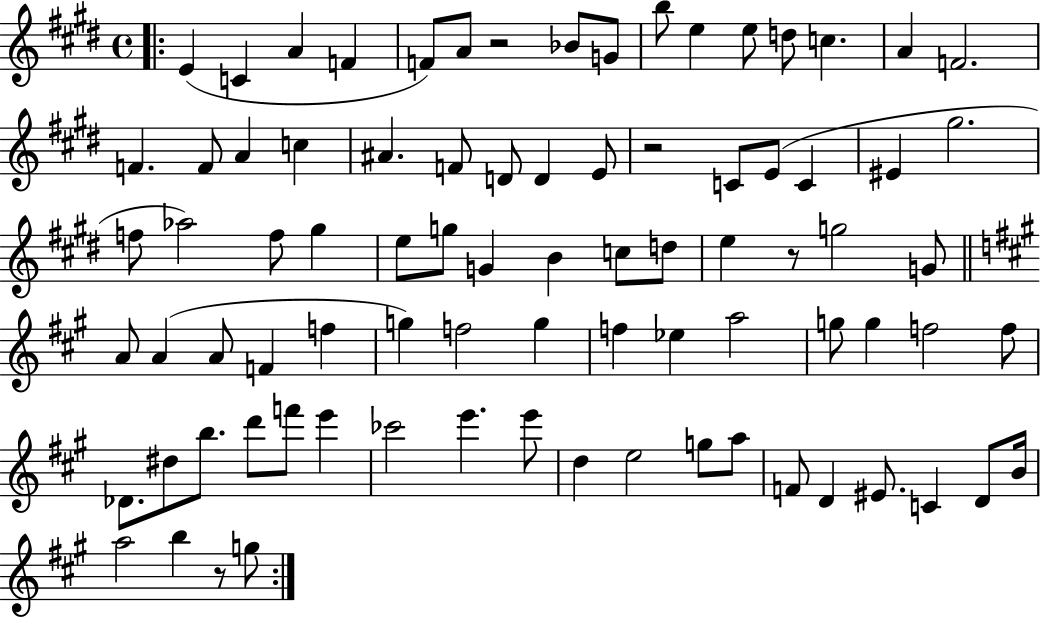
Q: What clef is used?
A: treble